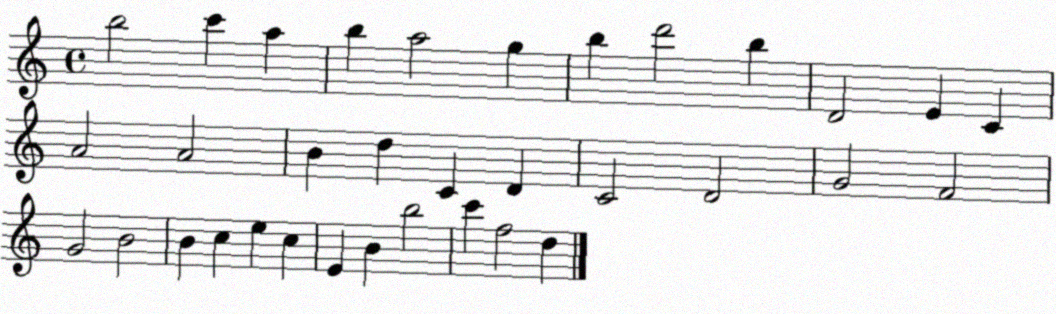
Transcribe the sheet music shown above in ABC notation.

X:1
T:
M:C
L:1/8
K:C
b4 c'2 a2 | b2 a4 g2 | b2 d'4 b2 | D4 E2 C2 |
A4 A4 | B2 d2 C2 D2 | C4 D4 | G4 F4 |
G4 B4 | B2 c2 e2 c2 | E2 B2 b4 | c'2 f4 d2 |]